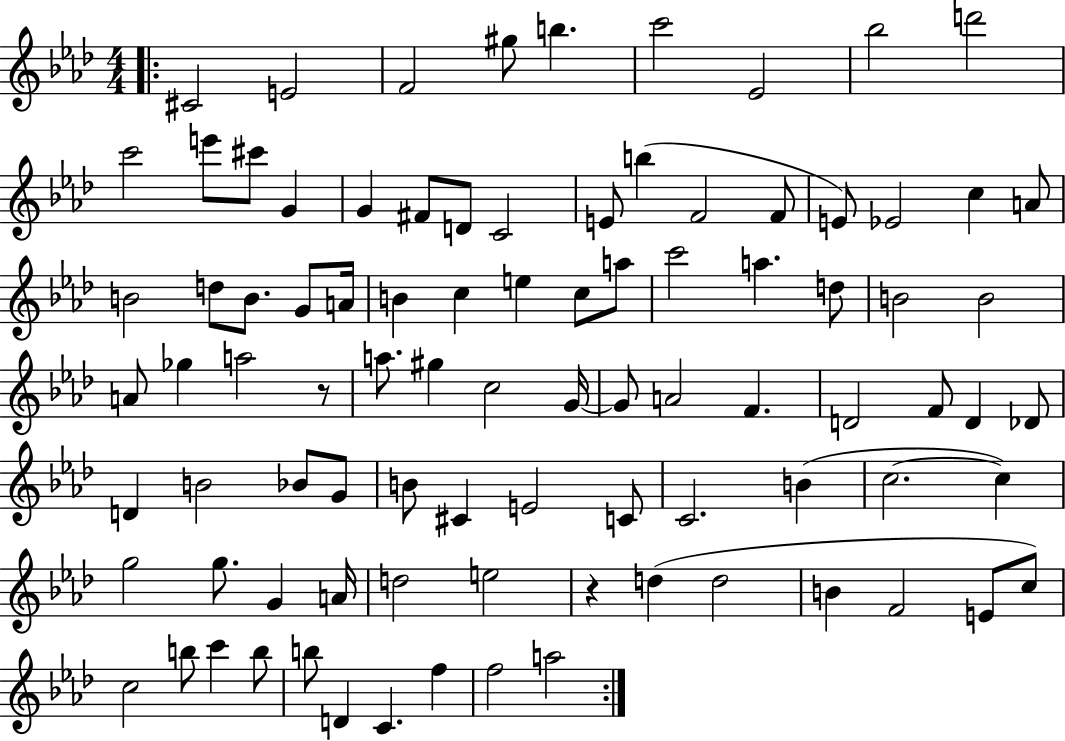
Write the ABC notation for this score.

X:1
T:
M:4/4
L:1/8
K:Ab
|: ^C4 =E4 | F4 ^g =b3 | c'4 E4 | b4 =d'4 |
c'4 =e' ^c' G2 | G2 ^F =D C4 | =E (=b2 F4 F | =E) _E4 c2 =A |
=B4 =d =B3/2 G =A/2 | =B2 c2 =e2 c =a | c'4 =a3 =d | =B4 =B4 |
=A _g2 =a4 z | =a3/2 ^g2 c4 =G/2- | G =A4 F3 | =D4 F =D2 _D |
=D2 =B4 _B G | =B ^C2 =E4 =C | C6 (=B2 | c6- c2) |
g4 g3/2 G2 =A/2 | =d4 =e4 | z2 (=d2 =d4 | =B2 F4 =E c) |
c4 =b c'2 =b | =b =D2 C3 f2 | f4 =a4 :|